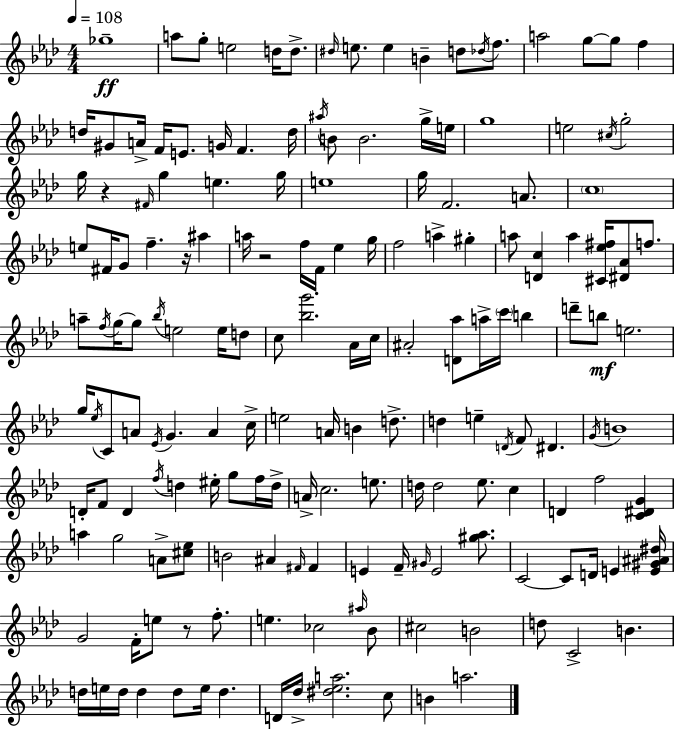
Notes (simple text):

Gb5/w A5/e G5/e E5/h D5/s D5/e. {D#5/s} E5/e. E5/q B4/q D5/e {Db5/s} F5/e. A5/h G5/e G5/e F5/q D5/s G#4/e A4/s F4/s E4/e. G4/s F4/q. D5/s {A#5/s} B4/e B4/h. G5/s E5/s G5/w E5/h {C#5/s} G5/h G5/s R/q {F#4/s} G5/q E5/q. G5/s E5/w G5/s F4/h. A4/e. C5/w E5/e F#4/s G4/e F5/q. R/s A#5/q A5/s R/h F5/s F4/s Eb5/q G5/s F5/h A5/q G#5/q A5/e [D4,C5]/q A5/q [C#4,Eb5,F#5]/s [D#4,Ab4]/e F5/e. A5/e {F5/s} G5/s G5/e {Bb5/s} E5/h E5/s D5/e C5/e [Bb5,G6]/h. Ab4/s C5/s A#4/h [D4,Ab5]/e A5/s C6/s B5/q D6/e B5/e E5/h. G5/s {Eb5/s} C4/e A4/e {Eb4/s} G4/q. A4/q C5/s E5/h A4/s B4/q D5/e. D5/q E5/q {D4/s} F4/e D#4/q. {G4/s} B4/w D4/s F4/e D4/q {F5/s} D5/q E#5/s G5/e F5/s D5/s A4/s C5/h. E5/e. D5/s D5/h Eb5/e. C5/q D4/q F5/h [C4,D#4,G4]/q A5/q G5/h A4/e [C#5,Eb5]/e B4/h A#4/q {F#4/s} F#4/q E4/q F4/s {G#4/s} E4/h [G#5,Ab5]/e. C4/h C4/e D4/s E4/q [E4,G#4,A#4,D#5]/s G4/h F4/s E5/e R/e F5/e. E5/q. Cb5/h {A#5/s} Bb4/e C#5/h B4/h D5/e C4/h B4/q. D5/s E5/s D5/s D5/q D5/e E5/s D5/q. D4/s Db5/s [D#5,Eb5,A5]/h. C5/e B4/q A5/h.